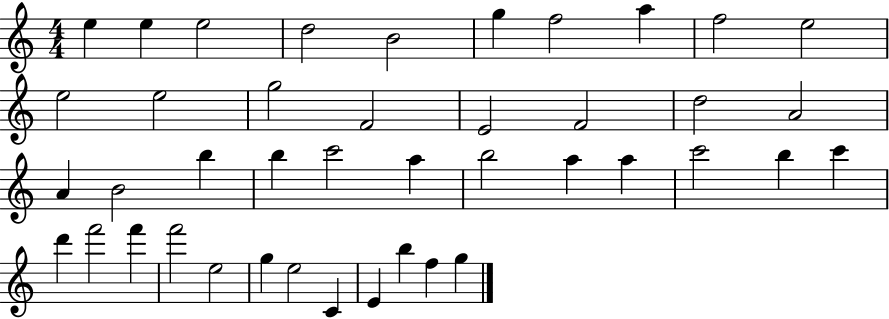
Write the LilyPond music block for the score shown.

{
  \clef treble
  \numericTimeSignature
  \time 4/4
  \key c \major
  e''4 e''4 e''2 | d''2 b'2 | g''4 f''2 a''4 | f''2 e''2 | \break e''2 e''2 | g''2 f'2 | e'2 f'2 | d''2 a'2 | \break a'4 b'2 b''4 | b''4 c'''2 a''4 | b''2 a''4 a''4 | c'''2 b''4 c'''4 | \break d'''4 f'''2 f'''4 | f'''2 e''2 | g''4 e''2 c'4 | e'4 b''4 f''4 g''4 | \break \bar "|."
}